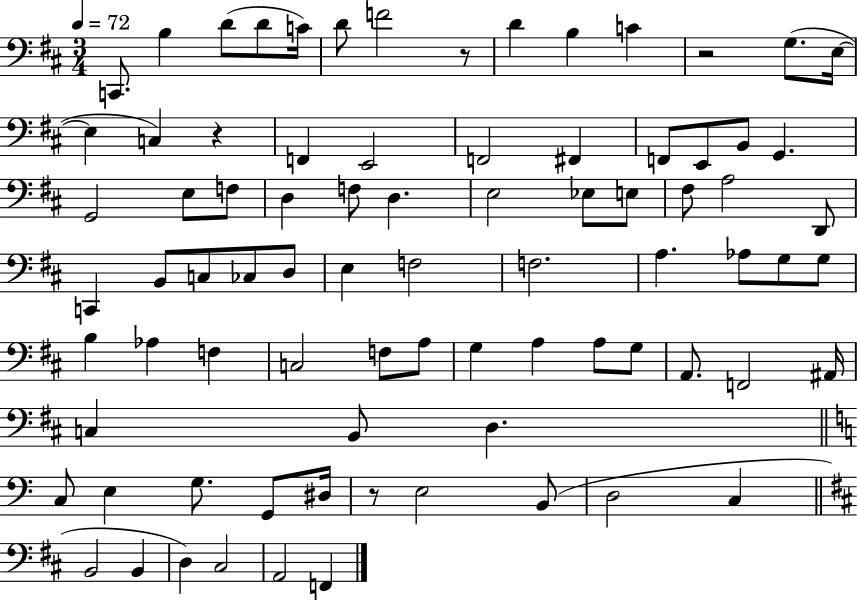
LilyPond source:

{
  \clef bass
  \numericTimeSignature
  \time 3/4
  \key d \major
  \tempo 4 = 72
  c,8. b4 d'8( d'8 c'16) | d'8 f'2 r8 | d'4 b4 c'4 | r2 g8.( e16~ | \break e4 c4) r4 | f,4 e,2 | f,2 fis,4 | f,8 e,8 b,8 g,4. | \break g,2 e8 f8 | d4 f8 d4. | e2 ees8 e8 | fis8 a2 d,8 | \break c,4 b,8 c8 ces8 d8 | e4 f2 | f2. | a4. aes8 g8 g8 | \break b4 aes4 f4 | c2 f8 a8 | g4 a4 a8 g8 | a,8. f,2 ais,16 | \break c4 b,8 d4. | \bar "||" \break \key c \major c8 e4 g8. g,8 dis16 | r8 e2 b,8( | d2 c4 | \bar "||" \break \key b \minor b,2 b,4 | d4) cis2 | a,2 f,4 | \bar "|."
}